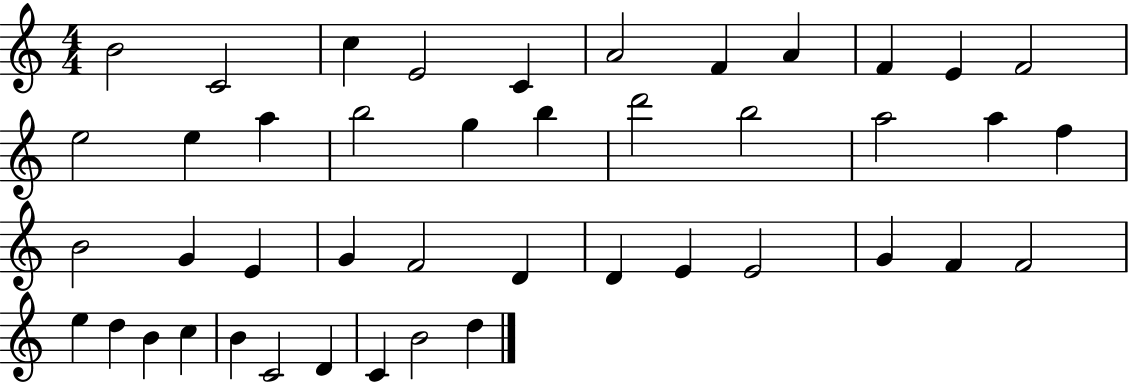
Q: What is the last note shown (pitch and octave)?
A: D5